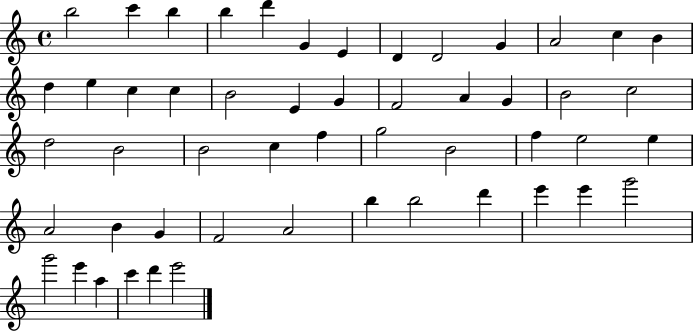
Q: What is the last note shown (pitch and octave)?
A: E6